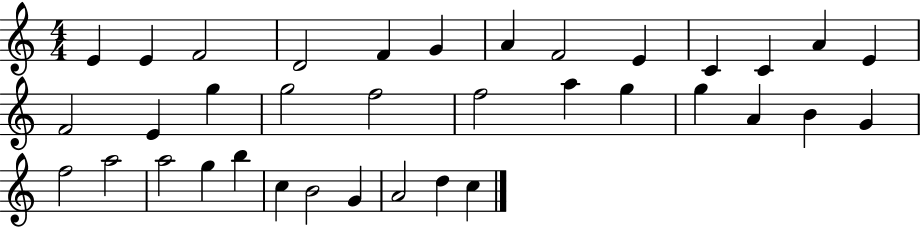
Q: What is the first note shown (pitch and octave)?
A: E4